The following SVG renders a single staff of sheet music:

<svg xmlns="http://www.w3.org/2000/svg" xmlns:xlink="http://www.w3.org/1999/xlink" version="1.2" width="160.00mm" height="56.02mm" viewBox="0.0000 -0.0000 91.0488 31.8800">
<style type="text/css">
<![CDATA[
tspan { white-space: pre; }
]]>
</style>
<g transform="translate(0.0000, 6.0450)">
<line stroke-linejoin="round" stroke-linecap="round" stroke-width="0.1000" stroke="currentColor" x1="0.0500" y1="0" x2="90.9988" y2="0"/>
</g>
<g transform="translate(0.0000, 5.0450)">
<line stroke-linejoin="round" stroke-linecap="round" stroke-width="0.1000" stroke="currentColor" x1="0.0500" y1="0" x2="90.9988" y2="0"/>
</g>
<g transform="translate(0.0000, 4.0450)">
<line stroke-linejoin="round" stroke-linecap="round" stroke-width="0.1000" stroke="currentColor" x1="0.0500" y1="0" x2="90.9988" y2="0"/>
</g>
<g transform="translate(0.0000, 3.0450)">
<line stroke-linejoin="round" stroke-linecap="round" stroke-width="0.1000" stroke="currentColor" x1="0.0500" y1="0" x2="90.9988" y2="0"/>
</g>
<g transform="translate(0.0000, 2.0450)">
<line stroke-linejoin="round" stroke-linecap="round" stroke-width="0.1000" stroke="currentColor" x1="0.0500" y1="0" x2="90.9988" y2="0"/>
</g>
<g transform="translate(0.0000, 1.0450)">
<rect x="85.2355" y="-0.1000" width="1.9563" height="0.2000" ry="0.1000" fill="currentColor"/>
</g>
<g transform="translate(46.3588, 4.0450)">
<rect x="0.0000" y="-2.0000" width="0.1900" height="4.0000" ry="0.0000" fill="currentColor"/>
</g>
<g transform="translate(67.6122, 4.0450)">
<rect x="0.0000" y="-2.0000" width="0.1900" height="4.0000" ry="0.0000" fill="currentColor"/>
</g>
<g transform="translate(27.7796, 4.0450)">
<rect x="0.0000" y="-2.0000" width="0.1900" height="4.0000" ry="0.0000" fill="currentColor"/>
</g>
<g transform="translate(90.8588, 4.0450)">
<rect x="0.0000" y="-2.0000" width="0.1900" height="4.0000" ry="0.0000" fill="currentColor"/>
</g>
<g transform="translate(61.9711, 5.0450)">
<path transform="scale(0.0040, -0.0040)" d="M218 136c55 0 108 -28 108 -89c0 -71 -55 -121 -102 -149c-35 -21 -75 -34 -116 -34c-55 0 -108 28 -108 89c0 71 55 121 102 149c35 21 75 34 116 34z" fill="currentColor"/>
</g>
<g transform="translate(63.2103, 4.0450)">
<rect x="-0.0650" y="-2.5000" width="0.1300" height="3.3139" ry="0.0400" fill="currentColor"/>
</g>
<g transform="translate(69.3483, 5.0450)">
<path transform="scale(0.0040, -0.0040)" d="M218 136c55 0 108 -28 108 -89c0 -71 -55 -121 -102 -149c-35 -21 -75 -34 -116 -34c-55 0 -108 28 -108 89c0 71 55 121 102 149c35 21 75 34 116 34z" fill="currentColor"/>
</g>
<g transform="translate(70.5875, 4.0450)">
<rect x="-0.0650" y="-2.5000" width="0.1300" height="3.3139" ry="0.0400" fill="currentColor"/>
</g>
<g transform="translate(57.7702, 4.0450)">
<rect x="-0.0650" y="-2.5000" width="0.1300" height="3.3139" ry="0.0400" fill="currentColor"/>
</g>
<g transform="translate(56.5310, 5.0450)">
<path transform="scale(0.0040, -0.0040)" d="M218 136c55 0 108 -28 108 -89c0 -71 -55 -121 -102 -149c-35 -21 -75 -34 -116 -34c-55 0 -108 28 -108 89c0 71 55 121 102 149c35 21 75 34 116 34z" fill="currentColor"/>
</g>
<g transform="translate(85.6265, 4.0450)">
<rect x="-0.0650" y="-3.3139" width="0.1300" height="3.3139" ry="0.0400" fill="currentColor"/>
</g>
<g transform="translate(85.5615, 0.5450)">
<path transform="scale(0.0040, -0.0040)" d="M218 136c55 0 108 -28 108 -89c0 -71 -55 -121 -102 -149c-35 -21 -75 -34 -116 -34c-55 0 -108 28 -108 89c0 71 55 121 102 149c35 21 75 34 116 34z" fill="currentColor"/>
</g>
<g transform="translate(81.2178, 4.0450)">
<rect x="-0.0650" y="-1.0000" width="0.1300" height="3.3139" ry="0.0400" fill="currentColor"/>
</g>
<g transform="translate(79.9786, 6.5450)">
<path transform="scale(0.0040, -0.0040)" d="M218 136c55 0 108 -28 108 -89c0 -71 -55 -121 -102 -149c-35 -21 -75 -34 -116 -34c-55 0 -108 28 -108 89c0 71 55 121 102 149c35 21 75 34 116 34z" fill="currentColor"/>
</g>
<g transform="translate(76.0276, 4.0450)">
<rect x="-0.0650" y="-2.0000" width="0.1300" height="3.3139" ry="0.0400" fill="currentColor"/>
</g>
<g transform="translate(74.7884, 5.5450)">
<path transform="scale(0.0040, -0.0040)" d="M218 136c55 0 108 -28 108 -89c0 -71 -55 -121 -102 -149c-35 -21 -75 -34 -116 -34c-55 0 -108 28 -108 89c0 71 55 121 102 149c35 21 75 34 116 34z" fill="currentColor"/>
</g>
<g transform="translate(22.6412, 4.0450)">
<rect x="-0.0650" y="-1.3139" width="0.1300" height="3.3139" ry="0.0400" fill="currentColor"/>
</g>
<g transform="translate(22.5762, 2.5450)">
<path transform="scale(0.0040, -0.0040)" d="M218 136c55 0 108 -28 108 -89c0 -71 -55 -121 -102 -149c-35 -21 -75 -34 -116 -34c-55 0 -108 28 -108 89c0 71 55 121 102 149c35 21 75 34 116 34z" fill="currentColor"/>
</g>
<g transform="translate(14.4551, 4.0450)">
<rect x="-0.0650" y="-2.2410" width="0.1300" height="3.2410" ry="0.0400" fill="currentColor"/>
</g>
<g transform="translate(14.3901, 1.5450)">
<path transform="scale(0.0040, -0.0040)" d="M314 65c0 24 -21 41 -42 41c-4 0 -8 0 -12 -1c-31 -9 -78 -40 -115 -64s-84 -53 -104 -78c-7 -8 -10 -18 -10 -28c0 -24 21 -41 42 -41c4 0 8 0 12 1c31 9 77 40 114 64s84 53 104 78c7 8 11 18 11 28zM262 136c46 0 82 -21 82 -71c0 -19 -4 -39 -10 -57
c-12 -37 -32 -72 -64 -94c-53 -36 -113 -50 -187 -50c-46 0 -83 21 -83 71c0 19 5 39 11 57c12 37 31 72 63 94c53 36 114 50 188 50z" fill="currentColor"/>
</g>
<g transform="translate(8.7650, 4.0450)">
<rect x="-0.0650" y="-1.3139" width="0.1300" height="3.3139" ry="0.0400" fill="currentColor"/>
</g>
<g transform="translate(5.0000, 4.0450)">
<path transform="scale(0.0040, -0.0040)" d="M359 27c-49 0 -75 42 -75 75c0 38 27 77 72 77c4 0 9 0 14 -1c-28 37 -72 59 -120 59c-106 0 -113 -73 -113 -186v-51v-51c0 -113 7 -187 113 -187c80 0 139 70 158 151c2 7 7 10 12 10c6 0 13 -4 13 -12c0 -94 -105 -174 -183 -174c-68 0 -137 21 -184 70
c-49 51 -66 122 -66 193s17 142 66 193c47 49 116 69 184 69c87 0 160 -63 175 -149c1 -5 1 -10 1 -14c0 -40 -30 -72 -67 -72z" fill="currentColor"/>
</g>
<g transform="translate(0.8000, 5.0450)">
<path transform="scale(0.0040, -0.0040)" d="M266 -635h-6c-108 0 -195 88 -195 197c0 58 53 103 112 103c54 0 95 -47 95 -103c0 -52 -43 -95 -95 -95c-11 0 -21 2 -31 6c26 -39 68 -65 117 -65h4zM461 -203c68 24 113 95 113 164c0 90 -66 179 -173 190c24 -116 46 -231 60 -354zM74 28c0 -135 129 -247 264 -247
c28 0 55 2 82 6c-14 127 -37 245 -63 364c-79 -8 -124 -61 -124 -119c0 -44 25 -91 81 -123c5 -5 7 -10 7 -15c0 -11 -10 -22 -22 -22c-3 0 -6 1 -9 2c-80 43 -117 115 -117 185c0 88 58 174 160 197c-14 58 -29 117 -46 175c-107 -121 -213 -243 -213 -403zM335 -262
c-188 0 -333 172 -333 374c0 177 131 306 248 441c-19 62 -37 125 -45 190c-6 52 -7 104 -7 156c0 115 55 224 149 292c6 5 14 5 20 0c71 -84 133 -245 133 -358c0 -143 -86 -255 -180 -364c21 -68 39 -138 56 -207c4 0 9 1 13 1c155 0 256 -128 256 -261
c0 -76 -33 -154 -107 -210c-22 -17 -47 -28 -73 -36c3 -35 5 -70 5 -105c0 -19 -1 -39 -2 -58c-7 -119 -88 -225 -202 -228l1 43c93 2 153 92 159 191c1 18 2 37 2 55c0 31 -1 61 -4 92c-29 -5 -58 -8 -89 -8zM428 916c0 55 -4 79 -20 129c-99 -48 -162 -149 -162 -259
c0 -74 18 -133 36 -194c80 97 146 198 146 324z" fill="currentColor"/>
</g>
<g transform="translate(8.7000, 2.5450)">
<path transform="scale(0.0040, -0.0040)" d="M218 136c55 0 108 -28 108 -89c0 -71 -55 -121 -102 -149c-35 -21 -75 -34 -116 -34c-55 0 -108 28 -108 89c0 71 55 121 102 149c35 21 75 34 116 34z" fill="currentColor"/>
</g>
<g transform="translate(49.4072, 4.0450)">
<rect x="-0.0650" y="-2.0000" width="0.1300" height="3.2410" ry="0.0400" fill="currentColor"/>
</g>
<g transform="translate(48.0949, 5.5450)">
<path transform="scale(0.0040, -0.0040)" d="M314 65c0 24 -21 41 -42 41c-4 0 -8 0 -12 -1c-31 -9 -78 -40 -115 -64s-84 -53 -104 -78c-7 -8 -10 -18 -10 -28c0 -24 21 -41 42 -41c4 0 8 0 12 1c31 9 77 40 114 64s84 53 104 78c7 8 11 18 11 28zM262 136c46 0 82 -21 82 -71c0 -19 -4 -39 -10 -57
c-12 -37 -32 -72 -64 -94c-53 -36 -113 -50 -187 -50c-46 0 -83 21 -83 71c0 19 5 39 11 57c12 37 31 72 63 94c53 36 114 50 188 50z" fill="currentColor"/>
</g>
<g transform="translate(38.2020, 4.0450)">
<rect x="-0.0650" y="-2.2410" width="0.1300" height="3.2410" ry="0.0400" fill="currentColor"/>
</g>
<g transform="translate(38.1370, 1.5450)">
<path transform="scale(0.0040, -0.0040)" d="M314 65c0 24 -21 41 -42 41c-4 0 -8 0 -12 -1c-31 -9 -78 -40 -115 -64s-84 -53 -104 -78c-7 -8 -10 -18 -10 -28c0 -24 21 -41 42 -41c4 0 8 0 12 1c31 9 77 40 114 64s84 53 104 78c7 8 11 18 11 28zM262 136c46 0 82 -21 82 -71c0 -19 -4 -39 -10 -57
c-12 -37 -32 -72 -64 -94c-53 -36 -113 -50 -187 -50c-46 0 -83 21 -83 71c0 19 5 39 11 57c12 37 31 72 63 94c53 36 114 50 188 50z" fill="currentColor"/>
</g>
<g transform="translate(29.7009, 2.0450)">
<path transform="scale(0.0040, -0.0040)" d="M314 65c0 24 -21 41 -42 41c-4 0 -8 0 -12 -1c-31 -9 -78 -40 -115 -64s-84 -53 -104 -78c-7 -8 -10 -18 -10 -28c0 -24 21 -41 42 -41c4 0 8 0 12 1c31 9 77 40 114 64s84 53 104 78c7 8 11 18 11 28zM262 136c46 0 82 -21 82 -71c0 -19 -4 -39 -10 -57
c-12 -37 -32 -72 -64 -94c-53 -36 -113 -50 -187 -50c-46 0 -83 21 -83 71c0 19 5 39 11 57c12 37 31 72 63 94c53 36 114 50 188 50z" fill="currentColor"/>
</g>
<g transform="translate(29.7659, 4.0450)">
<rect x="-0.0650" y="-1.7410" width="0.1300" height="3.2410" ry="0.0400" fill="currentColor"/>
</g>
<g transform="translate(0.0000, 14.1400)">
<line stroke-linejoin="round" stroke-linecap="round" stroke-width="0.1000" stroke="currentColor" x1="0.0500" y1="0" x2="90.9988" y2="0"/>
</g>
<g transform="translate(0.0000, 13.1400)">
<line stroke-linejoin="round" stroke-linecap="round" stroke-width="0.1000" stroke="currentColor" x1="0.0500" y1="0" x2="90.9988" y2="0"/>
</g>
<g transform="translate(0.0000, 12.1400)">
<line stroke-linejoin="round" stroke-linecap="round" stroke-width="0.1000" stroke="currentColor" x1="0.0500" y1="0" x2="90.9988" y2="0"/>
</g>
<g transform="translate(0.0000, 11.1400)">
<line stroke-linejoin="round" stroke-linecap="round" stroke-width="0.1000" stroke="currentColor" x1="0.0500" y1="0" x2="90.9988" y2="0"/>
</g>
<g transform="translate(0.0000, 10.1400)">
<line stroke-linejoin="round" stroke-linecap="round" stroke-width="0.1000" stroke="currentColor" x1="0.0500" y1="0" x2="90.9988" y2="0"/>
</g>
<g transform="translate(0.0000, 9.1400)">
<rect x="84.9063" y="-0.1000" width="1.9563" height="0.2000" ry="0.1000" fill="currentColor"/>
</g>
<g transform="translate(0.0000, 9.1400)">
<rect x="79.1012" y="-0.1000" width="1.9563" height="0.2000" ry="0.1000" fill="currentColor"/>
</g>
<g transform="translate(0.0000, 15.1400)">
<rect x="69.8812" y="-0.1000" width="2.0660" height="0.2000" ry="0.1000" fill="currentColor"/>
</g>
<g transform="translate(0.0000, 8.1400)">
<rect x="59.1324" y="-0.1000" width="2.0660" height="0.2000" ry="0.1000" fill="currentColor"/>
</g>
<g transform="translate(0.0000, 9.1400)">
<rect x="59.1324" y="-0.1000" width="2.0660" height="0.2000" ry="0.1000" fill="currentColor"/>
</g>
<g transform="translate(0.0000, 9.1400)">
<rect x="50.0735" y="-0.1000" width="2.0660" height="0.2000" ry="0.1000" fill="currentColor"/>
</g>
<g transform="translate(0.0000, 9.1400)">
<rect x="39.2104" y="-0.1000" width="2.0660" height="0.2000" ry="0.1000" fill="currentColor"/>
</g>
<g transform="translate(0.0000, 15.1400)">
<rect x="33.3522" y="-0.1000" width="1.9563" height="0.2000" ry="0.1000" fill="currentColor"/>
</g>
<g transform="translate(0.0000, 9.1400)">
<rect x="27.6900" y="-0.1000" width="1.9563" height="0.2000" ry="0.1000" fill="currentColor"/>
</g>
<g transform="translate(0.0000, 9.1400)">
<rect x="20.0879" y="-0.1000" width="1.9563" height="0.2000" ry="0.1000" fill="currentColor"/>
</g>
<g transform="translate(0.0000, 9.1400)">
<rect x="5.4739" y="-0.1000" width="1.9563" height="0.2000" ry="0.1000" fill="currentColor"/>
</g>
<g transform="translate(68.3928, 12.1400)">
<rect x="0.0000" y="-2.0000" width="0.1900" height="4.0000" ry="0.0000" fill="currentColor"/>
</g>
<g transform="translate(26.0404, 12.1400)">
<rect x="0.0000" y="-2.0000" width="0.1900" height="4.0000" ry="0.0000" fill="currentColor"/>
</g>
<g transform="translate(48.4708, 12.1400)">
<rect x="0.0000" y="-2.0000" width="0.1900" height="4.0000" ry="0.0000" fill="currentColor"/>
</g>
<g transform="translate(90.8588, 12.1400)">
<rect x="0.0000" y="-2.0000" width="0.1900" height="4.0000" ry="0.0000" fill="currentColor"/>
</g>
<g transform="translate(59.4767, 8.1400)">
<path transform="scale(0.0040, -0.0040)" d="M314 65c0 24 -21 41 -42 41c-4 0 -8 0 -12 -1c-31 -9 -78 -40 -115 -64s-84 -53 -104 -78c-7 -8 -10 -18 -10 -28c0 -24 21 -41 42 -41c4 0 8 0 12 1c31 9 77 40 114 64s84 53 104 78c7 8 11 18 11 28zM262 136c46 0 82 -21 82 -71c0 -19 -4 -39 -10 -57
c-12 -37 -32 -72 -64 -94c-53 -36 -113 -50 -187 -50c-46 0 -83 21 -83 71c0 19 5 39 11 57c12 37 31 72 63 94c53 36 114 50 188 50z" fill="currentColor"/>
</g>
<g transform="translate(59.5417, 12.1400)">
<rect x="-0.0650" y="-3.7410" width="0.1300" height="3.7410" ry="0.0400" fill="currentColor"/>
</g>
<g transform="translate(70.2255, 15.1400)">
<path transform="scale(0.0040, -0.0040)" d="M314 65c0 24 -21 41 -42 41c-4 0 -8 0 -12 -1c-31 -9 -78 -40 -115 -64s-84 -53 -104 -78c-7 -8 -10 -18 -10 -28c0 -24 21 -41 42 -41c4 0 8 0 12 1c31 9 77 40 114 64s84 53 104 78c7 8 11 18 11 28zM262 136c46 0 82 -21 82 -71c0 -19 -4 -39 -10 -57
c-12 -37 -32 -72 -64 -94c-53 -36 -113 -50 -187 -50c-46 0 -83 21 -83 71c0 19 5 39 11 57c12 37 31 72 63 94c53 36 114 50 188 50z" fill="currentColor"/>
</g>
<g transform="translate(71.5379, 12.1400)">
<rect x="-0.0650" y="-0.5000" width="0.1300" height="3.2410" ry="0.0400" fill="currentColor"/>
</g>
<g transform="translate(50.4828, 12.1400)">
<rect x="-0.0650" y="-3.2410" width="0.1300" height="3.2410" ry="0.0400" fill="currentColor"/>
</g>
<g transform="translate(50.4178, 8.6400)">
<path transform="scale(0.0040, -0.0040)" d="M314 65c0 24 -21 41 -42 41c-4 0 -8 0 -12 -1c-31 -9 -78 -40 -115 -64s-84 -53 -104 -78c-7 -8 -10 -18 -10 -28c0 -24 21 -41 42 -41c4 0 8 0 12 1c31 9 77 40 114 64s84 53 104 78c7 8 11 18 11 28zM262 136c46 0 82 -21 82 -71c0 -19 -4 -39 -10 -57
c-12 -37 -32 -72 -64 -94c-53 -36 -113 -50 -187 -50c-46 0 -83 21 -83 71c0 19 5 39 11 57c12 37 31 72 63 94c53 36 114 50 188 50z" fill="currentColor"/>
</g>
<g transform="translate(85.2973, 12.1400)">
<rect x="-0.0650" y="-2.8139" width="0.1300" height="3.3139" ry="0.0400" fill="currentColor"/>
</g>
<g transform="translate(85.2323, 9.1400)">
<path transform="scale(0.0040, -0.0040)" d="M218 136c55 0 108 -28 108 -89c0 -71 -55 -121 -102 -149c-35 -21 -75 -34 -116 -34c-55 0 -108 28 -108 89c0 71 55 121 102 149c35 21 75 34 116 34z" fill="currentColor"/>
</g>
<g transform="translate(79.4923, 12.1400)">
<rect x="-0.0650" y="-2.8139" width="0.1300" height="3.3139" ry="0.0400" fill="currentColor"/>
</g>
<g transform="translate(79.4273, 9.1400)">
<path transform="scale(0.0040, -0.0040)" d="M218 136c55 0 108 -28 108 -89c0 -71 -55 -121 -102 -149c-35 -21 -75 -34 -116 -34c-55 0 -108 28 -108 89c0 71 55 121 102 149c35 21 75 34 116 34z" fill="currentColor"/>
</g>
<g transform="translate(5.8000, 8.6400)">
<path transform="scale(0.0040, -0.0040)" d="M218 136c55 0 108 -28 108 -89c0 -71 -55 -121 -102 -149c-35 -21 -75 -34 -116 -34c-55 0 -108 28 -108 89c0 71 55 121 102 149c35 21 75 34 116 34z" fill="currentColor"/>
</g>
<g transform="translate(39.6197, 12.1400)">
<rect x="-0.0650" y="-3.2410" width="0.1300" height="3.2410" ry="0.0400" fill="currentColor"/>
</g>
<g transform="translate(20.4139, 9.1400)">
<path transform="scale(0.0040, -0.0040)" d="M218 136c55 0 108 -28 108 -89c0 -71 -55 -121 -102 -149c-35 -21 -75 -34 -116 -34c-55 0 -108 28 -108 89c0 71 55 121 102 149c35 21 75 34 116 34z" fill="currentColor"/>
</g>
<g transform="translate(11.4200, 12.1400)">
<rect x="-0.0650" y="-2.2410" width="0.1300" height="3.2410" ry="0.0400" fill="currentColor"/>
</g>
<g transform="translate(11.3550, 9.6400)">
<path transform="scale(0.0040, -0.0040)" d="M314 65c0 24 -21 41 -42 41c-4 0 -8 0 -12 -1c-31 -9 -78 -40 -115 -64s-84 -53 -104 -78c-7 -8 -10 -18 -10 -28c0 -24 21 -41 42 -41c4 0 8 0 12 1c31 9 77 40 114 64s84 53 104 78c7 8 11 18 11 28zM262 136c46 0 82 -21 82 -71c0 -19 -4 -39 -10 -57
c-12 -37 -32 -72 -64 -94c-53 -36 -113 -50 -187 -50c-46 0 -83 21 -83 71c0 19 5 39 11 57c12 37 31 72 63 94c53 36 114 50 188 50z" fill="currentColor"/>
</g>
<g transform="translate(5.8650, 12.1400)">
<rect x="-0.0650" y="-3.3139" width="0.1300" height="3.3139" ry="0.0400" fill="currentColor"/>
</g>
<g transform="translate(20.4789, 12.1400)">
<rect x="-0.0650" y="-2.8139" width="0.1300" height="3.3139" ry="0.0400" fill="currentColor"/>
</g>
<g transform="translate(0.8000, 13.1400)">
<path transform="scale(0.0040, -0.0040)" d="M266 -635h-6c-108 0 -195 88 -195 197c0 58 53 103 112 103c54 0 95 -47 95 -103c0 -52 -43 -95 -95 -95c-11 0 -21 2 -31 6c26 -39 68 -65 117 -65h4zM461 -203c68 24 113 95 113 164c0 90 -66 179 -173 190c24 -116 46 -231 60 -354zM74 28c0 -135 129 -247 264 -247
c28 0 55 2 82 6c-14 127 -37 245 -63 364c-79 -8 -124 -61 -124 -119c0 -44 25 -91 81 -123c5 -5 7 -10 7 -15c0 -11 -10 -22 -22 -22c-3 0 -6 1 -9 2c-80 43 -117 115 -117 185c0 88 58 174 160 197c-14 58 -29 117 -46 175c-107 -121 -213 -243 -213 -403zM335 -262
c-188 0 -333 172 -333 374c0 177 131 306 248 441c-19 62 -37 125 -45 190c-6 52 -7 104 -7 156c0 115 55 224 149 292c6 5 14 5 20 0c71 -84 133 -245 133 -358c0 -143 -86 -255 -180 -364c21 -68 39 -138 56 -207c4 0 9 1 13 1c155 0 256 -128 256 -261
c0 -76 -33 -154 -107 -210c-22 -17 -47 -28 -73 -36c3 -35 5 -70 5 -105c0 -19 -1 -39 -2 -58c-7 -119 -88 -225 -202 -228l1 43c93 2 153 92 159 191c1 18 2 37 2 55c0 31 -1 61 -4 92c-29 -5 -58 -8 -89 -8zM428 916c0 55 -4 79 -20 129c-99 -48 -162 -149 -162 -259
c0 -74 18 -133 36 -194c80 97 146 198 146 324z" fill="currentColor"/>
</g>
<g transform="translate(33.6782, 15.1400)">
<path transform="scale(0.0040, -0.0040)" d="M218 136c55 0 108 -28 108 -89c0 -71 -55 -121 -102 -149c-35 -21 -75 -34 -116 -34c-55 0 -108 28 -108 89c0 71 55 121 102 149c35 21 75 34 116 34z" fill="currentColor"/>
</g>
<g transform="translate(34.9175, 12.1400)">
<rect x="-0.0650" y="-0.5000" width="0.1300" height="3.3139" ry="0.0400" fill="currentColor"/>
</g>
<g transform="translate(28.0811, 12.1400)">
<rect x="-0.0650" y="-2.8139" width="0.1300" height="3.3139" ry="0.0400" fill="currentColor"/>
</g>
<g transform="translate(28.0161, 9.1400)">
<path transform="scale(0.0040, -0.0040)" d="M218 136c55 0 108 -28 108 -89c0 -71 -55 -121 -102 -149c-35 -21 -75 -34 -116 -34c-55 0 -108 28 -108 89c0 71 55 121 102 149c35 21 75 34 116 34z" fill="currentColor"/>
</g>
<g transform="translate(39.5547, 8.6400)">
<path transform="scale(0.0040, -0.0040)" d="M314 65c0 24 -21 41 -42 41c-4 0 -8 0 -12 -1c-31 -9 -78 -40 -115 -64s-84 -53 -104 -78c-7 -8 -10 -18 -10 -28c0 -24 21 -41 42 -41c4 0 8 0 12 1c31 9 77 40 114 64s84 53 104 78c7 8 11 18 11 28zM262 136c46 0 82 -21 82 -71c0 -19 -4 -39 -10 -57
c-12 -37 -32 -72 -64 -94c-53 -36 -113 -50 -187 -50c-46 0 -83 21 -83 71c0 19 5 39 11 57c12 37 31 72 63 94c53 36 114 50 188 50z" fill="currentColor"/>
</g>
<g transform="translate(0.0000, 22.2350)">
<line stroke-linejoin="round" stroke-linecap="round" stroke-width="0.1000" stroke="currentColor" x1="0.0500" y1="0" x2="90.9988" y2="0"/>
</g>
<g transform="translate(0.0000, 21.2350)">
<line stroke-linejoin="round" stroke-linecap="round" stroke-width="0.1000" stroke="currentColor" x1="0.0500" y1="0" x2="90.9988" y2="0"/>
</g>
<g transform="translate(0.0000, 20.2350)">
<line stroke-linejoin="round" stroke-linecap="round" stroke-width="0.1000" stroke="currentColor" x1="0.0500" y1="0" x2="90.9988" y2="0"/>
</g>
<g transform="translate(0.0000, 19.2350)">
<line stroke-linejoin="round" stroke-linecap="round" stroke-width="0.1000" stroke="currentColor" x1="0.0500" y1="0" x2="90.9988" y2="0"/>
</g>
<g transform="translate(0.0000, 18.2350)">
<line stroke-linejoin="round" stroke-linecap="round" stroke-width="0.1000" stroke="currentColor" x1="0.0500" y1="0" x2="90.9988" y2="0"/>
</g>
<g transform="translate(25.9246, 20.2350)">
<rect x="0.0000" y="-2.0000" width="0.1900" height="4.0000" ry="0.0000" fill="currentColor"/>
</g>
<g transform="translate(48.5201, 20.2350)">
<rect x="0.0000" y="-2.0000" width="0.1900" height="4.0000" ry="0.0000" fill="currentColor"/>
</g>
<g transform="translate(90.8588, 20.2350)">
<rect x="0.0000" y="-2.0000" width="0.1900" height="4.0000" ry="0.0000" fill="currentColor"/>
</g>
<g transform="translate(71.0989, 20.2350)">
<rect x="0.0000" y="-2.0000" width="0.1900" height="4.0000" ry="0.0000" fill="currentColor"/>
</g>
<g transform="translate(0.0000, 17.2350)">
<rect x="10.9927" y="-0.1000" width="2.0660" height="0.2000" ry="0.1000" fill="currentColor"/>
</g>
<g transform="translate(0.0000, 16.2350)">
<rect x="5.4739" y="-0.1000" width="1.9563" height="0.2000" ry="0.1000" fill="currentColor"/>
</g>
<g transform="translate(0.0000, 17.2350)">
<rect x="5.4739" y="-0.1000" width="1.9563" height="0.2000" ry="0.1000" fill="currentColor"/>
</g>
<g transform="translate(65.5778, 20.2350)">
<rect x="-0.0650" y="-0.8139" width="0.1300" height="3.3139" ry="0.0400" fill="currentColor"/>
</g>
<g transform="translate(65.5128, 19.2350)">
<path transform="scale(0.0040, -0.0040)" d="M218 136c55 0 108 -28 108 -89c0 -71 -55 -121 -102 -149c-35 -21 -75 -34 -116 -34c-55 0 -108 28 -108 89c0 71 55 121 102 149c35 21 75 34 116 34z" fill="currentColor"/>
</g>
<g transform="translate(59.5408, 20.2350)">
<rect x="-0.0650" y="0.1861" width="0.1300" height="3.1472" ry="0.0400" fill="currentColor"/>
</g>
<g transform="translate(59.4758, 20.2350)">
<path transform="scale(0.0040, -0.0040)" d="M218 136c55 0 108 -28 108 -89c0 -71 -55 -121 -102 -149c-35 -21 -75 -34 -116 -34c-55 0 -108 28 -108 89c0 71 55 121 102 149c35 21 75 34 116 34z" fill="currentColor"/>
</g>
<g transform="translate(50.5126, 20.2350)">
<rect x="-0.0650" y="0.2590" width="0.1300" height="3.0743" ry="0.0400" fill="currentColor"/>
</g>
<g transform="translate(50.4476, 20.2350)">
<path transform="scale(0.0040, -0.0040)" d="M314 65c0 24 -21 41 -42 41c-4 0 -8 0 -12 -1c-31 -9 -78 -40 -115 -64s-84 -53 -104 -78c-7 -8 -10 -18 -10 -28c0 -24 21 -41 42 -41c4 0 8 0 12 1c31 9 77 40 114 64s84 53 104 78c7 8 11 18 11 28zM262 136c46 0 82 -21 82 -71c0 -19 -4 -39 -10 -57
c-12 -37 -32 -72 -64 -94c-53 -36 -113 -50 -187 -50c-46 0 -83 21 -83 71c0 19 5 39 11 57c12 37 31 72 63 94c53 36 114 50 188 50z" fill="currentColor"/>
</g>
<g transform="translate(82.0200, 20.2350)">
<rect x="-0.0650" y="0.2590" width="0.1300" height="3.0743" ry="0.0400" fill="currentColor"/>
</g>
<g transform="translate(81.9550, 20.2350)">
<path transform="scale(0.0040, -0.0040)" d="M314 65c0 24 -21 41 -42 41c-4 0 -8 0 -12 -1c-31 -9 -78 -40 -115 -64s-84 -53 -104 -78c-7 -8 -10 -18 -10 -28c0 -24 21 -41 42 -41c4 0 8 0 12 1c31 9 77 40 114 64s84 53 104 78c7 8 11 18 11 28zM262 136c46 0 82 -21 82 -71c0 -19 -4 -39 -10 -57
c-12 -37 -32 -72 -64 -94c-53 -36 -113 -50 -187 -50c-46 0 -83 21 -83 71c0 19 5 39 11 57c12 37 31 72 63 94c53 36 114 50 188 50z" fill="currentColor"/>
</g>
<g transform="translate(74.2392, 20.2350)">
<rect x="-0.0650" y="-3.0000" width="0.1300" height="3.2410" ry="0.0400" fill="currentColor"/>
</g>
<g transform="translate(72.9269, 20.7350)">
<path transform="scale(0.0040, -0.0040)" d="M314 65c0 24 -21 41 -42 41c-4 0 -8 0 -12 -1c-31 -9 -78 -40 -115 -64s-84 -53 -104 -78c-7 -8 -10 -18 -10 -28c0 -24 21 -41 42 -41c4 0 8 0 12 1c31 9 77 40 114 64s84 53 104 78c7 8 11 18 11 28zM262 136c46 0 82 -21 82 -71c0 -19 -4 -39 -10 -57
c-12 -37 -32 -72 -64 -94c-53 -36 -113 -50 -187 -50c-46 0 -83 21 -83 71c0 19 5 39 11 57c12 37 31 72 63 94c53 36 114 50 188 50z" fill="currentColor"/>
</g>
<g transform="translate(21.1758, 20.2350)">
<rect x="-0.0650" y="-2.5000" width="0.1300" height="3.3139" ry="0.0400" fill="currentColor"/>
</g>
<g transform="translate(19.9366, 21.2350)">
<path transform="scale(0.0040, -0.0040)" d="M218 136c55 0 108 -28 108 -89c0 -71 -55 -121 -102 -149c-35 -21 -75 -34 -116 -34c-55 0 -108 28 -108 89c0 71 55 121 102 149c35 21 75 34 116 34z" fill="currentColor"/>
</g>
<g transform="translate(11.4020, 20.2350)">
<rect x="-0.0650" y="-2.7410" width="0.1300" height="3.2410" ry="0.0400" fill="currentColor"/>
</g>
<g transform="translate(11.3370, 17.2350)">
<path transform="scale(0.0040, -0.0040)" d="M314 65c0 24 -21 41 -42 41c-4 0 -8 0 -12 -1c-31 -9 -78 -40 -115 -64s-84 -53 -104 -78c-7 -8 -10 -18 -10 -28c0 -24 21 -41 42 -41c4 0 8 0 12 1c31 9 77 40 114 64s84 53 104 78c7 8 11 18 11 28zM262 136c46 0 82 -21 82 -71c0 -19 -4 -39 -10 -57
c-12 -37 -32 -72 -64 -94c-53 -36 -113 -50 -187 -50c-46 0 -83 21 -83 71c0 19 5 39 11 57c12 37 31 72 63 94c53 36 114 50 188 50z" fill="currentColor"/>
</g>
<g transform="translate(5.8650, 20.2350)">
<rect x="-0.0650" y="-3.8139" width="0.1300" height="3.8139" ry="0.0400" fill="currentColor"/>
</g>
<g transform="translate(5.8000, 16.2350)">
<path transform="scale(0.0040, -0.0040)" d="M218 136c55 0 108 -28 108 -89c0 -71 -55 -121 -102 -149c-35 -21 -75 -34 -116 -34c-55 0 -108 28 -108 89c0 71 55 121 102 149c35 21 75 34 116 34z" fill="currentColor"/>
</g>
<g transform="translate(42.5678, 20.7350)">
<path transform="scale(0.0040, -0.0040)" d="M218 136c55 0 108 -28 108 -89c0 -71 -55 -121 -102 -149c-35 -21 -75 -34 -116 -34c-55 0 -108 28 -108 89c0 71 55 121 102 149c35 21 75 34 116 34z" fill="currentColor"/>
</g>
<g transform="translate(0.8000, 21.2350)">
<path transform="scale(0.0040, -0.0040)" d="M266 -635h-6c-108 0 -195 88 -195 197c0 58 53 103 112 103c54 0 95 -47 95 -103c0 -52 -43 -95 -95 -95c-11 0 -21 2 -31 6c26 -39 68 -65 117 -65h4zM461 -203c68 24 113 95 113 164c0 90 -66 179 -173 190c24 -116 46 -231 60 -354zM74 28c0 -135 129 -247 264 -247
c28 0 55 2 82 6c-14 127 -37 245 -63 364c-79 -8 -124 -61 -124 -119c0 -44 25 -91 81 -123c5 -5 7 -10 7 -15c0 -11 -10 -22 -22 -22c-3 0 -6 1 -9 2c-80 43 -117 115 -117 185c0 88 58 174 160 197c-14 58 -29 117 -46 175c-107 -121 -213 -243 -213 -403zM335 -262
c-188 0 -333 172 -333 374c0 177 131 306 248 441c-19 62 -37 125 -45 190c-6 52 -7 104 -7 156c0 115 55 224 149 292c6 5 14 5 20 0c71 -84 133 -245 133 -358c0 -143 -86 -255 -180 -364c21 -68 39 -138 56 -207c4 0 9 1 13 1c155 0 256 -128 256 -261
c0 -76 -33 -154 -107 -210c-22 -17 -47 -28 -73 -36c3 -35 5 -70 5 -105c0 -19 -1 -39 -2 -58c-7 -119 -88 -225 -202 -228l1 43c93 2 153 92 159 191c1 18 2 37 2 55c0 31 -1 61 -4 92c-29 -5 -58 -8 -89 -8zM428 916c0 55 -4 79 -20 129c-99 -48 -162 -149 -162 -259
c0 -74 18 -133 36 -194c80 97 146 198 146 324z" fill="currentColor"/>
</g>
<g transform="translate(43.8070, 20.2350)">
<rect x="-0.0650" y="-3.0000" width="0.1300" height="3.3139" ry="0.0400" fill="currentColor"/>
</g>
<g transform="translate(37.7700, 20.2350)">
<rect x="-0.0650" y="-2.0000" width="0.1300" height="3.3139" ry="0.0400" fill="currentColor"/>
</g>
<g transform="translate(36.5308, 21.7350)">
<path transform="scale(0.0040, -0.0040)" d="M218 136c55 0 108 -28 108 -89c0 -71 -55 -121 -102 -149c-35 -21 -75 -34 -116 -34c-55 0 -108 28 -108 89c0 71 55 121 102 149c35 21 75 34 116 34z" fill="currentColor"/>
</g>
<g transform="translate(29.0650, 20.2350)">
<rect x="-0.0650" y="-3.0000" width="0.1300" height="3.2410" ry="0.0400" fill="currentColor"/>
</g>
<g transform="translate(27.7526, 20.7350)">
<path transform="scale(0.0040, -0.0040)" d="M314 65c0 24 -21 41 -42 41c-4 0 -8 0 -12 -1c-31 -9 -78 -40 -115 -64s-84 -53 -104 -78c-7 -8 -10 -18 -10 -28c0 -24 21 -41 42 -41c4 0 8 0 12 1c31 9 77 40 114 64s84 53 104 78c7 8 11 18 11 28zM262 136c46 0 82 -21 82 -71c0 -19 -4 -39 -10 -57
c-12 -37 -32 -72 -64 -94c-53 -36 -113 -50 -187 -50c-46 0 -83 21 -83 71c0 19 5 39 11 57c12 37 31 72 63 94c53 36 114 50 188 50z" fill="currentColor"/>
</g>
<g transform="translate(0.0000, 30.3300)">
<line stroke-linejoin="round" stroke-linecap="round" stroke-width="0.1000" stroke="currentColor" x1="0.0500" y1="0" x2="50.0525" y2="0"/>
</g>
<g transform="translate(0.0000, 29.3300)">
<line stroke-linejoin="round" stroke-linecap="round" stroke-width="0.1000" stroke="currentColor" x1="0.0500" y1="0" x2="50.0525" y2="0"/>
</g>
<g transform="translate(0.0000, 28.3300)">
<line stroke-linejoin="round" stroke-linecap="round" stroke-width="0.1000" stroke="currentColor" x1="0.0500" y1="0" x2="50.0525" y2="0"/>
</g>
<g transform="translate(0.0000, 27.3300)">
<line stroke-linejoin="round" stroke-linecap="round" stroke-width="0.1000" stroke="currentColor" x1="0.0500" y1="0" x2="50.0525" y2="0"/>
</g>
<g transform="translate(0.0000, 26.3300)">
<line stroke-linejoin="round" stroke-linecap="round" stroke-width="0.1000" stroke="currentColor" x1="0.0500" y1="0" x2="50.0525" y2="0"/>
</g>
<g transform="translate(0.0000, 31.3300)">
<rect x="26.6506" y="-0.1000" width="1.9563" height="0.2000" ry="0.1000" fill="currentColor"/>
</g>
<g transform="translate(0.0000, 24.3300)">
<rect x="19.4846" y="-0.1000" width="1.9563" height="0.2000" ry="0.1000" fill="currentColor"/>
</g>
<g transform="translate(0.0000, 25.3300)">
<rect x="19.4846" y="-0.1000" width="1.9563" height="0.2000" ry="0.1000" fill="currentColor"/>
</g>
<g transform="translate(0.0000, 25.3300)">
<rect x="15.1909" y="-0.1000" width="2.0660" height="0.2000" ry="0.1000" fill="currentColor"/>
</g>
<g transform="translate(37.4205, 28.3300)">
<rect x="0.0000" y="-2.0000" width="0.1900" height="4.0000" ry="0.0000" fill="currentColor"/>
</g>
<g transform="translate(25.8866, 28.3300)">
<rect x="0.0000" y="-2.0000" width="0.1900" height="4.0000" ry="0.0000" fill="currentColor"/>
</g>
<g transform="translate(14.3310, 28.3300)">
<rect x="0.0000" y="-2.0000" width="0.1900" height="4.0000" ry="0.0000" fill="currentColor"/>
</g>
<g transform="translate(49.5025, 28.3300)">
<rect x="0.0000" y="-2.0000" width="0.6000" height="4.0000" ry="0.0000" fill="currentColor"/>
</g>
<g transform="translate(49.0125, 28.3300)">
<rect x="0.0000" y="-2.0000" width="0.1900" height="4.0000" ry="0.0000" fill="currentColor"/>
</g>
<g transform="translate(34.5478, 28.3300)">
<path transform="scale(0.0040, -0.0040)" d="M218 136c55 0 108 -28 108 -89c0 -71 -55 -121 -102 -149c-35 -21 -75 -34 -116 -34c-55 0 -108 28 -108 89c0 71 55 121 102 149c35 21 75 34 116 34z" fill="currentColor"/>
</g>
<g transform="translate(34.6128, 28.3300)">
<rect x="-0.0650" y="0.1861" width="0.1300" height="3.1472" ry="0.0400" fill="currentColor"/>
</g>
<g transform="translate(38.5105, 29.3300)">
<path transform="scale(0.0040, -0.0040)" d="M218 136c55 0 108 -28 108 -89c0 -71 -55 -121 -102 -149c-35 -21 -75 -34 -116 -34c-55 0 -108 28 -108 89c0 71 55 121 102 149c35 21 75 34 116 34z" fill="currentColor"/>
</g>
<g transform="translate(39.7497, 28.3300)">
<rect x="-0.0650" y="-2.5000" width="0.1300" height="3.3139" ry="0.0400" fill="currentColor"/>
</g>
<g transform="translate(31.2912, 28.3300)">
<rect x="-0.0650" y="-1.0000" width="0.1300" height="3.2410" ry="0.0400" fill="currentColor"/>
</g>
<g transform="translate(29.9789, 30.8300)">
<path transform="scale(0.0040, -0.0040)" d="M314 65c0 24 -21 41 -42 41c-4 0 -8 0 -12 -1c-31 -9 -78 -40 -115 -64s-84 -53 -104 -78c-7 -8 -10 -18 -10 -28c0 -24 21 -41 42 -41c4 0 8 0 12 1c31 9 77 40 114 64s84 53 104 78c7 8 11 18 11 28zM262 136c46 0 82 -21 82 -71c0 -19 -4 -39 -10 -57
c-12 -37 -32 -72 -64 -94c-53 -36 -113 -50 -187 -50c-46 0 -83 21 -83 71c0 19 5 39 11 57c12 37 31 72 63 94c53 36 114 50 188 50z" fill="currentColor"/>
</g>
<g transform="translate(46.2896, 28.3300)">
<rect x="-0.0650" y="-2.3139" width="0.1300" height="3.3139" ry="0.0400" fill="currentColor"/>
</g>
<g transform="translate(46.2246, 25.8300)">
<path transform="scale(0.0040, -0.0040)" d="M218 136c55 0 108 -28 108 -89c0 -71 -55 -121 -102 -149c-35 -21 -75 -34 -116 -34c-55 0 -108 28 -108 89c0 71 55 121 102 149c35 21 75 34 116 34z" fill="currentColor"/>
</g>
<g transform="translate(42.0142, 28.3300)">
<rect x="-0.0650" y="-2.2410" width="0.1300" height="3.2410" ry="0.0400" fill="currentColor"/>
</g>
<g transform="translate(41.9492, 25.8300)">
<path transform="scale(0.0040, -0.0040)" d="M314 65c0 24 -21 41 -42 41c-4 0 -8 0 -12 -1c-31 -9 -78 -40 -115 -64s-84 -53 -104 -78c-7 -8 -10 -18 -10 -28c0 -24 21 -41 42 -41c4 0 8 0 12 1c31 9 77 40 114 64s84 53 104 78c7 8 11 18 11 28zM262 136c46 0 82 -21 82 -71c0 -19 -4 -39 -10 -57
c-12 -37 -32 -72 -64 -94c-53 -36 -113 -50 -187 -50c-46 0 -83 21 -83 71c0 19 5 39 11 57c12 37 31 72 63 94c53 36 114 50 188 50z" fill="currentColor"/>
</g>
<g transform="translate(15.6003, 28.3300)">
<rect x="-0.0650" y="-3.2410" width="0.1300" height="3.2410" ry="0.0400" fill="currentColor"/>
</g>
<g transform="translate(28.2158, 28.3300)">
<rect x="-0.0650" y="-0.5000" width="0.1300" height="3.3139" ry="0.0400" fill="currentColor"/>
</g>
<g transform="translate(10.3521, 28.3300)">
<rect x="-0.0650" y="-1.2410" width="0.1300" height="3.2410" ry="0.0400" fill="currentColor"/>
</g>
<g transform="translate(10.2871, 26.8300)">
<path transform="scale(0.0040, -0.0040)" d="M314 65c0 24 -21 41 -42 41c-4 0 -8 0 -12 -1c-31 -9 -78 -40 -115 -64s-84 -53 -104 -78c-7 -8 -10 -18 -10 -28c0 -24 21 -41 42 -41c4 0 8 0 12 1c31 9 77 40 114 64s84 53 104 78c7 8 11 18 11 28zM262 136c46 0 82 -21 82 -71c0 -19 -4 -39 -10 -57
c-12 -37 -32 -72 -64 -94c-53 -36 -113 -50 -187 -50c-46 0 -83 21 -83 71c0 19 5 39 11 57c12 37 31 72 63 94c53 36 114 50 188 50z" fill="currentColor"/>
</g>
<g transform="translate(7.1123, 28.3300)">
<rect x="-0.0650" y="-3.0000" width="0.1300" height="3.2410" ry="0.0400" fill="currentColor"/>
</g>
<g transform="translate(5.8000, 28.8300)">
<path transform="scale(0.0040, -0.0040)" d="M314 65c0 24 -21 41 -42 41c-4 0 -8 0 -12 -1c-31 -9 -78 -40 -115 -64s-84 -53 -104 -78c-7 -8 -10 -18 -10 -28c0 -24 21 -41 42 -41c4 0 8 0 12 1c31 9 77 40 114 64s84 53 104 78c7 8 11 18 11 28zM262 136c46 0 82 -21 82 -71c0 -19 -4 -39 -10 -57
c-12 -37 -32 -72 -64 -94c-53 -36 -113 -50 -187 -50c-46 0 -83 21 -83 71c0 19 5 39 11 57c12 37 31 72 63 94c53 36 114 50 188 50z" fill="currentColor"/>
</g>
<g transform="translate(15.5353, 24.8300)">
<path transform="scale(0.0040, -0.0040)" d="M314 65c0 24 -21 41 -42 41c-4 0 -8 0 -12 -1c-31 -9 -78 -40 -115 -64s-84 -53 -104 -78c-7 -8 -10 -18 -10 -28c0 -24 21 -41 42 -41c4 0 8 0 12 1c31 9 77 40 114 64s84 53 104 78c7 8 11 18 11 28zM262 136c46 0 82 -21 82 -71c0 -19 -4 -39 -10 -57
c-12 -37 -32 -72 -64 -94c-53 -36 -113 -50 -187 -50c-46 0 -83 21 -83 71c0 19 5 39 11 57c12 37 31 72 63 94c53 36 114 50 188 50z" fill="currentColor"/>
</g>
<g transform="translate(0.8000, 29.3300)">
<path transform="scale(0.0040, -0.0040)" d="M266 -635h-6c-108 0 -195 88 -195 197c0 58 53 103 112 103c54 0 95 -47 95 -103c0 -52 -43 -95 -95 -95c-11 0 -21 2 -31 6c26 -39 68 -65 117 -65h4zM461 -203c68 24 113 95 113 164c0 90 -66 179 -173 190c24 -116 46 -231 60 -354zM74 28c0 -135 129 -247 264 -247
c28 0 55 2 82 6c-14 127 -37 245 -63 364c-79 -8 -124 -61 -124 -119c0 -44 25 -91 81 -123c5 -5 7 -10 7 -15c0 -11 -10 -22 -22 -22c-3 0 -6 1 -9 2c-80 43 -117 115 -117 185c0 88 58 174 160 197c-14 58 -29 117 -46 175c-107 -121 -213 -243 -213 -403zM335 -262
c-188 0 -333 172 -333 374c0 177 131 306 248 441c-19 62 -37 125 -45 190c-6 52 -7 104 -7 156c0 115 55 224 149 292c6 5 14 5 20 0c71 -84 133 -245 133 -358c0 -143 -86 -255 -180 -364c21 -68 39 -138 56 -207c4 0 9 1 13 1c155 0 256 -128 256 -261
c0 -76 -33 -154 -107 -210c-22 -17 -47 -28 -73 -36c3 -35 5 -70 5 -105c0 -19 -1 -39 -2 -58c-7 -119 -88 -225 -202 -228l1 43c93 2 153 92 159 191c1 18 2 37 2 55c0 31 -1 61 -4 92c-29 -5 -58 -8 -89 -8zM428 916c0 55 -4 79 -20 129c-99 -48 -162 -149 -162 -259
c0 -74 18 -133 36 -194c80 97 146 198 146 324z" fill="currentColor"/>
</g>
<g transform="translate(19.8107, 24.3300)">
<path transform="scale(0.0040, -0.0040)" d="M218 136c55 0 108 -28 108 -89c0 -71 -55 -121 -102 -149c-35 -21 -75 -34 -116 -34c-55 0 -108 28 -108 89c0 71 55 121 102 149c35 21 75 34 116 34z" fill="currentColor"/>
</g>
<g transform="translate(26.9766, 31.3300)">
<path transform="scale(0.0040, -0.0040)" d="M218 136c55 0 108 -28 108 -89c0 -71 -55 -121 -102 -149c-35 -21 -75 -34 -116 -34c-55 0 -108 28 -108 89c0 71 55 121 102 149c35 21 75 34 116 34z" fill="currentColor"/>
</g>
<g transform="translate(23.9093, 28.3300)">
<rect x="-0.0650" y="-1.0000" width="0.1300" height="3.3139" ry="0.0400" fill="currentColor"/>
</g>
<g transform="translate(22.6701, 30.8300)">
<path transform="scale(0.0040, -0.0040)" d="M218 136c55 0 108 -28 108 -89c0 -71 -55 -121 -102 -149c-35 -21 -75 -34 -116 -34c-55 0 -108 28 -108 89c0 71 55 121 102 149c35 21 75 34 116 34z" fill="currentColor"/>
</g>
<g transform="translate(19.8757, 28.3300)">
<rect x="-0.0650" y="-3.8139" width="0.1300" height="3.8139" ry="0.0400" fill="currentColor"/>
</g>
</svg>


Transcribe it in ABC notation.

X:1
T:
M:C
L:1/8
K:C
e2 g4 e2 | f4 g4 | F4 G2 G2 | G2 F2 D2 b2 |
b2 g4 a2 | a2 C2 b4 | b4 c'4 | C4 a2 a2 |
c'2 a4 G2 | A4 F2 A2 | B4 B2 d2 | A4 B4 |
A4 e4 | b4 c'2 D2 | C2 D4 B2 | G2 g4 g2 |]